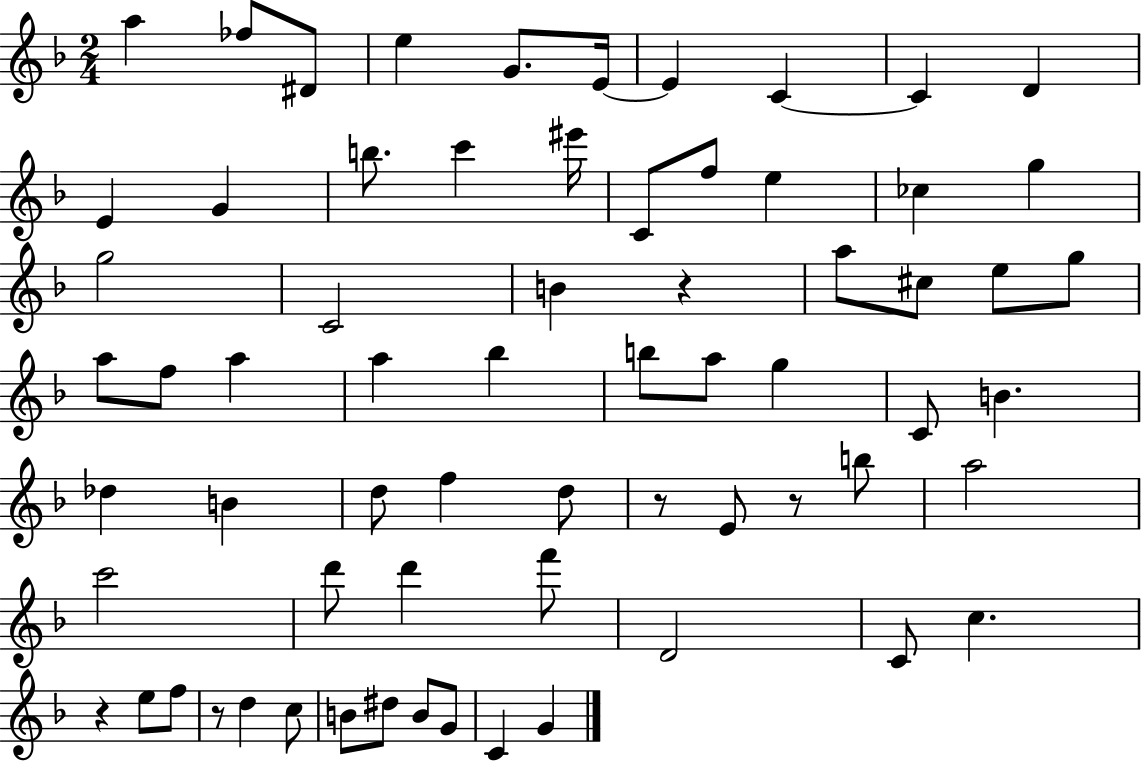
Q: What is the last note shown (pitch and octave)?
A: G4